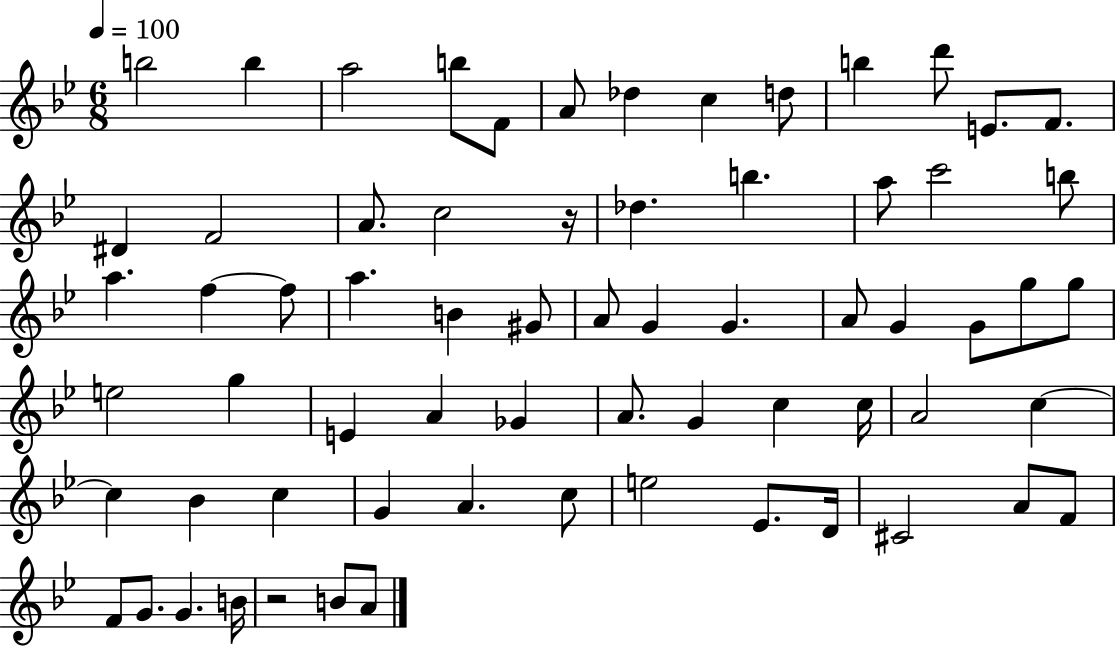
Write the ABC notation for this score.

X:1
T:
M:6/8
L:1/8
Q:1/4=100
K:Bb
=b4 =b2 | a4 =b F | A _d2 c2 =d | =b2 d' =E3/2 F3/2 |
^D2 F4 | A3/2 c4 z/2 | _d3 =b3 | a c'4 =b |
a3 f2- f | a3 =B2 ^G | A G2 G3 | A G2 G g g |
=e4 g2 | =E2 A2 _G2 | A3/2 G2 c2 c/2 | A4 c2- |
c2 B2 c2 | G2 A3 c | =e4 _E3/2 D/2 | ^C4 A F |
F G3/2 G3 =B/2 | z4 =B A |]